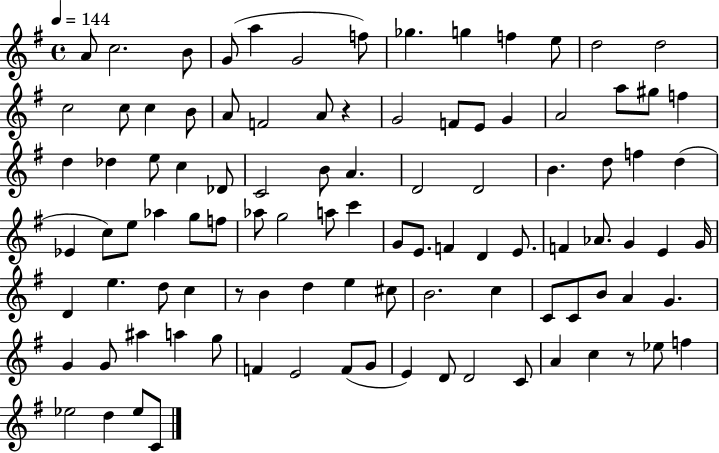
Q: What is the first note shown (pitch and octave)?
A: A4